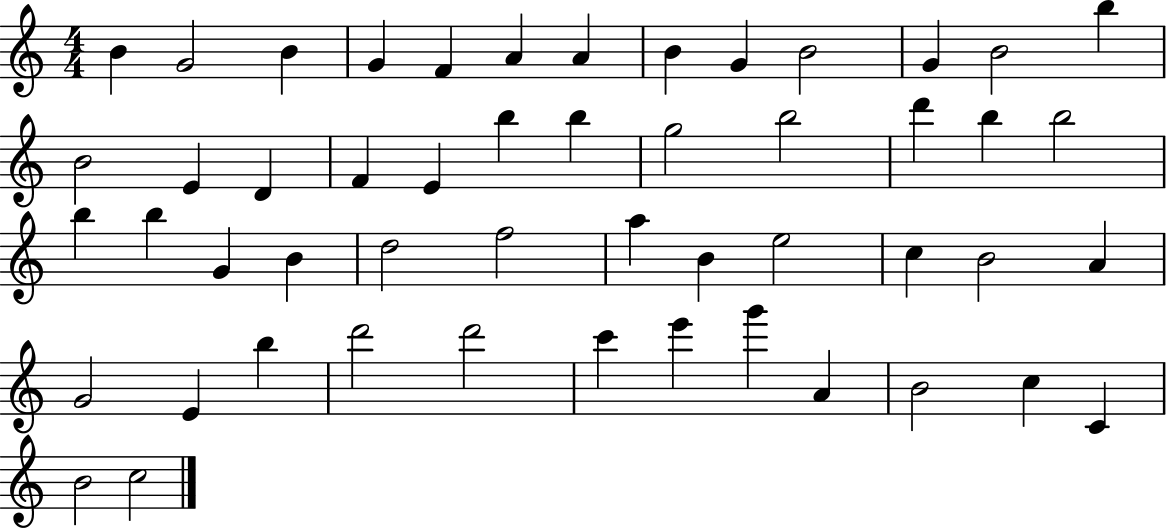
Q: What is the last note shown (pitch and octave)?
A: C5